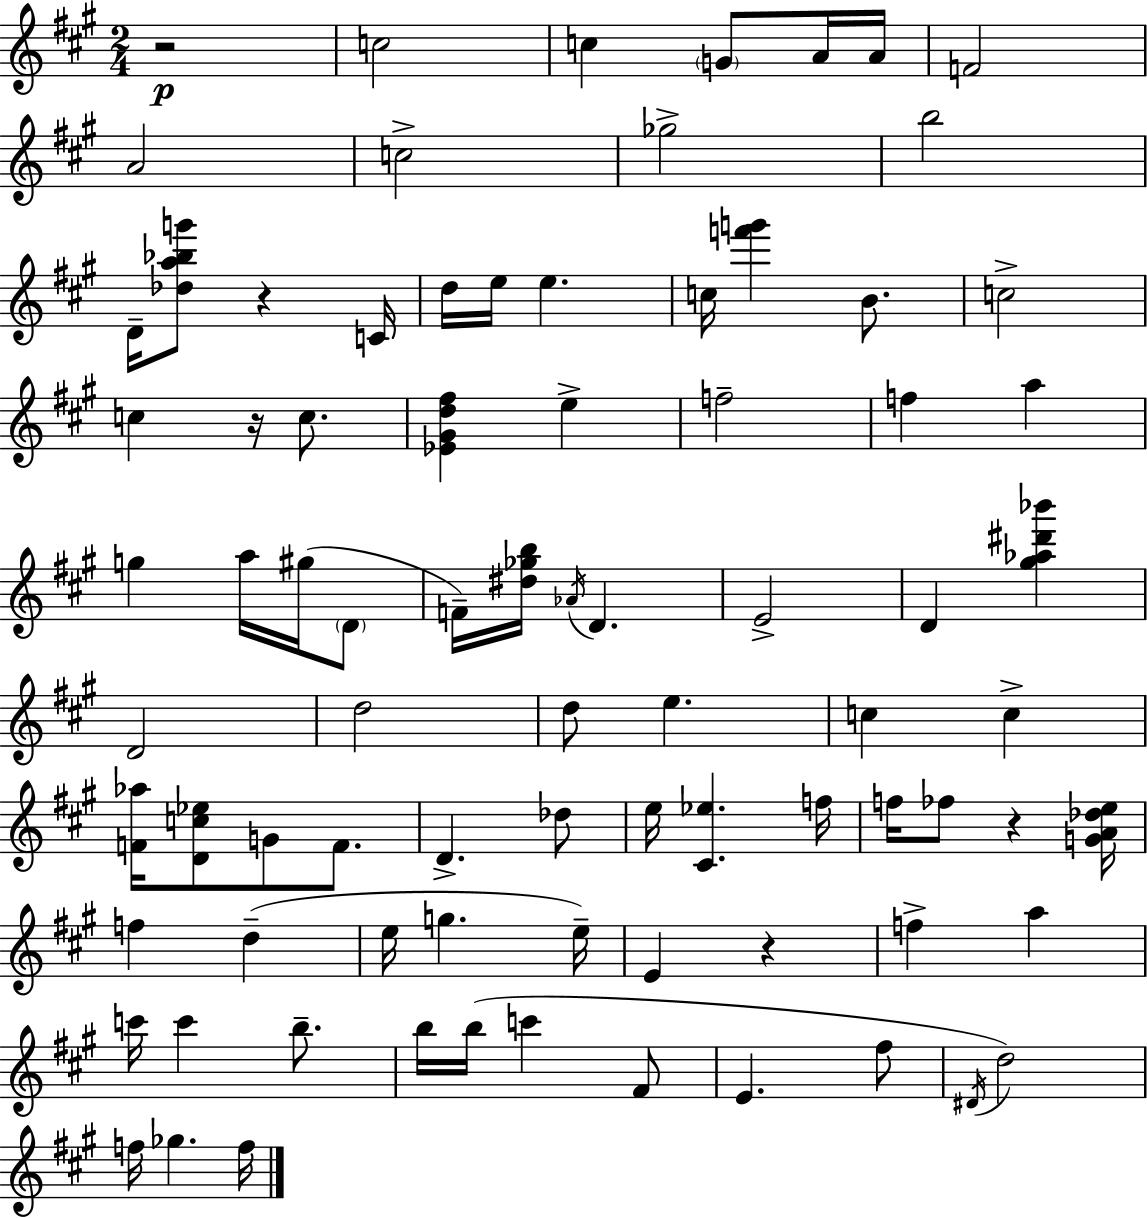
{
  \clef treble
  \numericTimeSignature
  \time 2/4
  \key a \major
  r2\p | c''2 | c''4 \parenthesize g'8 a'16 a'16 | f'2 | \break a'2 | c''2-> | ges''2-> | b''2 | \break d'16-- <des'' a'' bes'' g'''>8 r4 c'16 | d''16 e''16 e''4. | c''16 <f''' g'''>4 b'8. | c''2-> | \break c''4 r16 c''8. | <ees' gis' d'' fis''>4 e''4-> | f''2-- | f''4 a''4 | \break g''4 a''16 gis''16( \parenthesize d'8 | f'16--) <dis'' ges'' b''>16 \acciaccatura { aes'16 } d'4. | e'2-> | d'4 <gis'' aes'' dis''' bes'''>4 | \break d'2 | d''2 | d''8 e''4. | c''4 c''4-> | \break <f' aes''>16 <d' c'' ees''>8 g'8 f'8. | d'4.-> des''8 | e''16 <cis' ees''>4. f''16 | f''16 fes''8 r4 <g' a' des'' e''>16 | \break f''4 d''4--( | e''16 g''4. e''16--) | e'4 r4 | f''4-> a''4 | \break c'''16 c'''4 b''8.-- | b''16 b''16( c'''4 fis'8 | e'4. fis''8 | \acciaccatura { dis'16 }) d''2 | \break f''16 ges''4. f''16 | \bar "|."
}